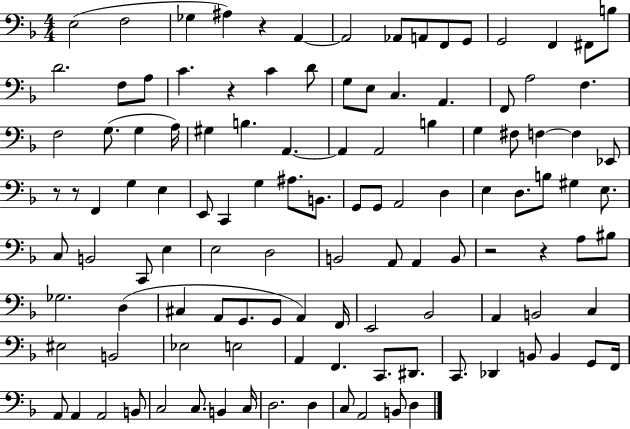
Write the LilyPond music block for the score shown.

{
  \clef bass
  \numericTimeSignature
  \time 4/4
  \key f \major
  e2( f2 | ges4 ais4) r4 a,4~ | a,2 aes,8 a,8 f,8 g,8 | g,2 f,4 fis,8 b8 | \break d'2. f8 a8 | c'4. r4 c'4 d'8 | g8 e8 c4. a,4. | f,8 a2 f4. | \break f2 g8.( g4 a16) | gis4 b4. a,4.~ | a,4 a,2 b4 | g4 fis8 f4~ f4 ees,8 | \break r8 r8 f,4 g4 e4 | e,8 c,4 g4 ais8. b,8. | g,8 g,8 a,2 d4 | e4 d8. b8 gis4 e8. | \break c8 b,2 c,8 e4 | e2 d2 | b,2 a,8 a,4 b,8 | r2 r4 a8 bis8 | \break ges2. d4( | cis4 a,8 g,8. g,8 a,4) f,16 | e,2 bes,2 | a,4 b,2 c4 | \break eis2 b,2 | ees2 e2 | a,4 f,4. c,8. dis,8. | c,8. des,4 b,8 b,4 g,8 f,16 | \break a,8 a,4 a,2 b,8 | c2 c8. b,4 c16 | d2. d4 | c8 a,2 b,8 d4 | \break \bar "|."
}